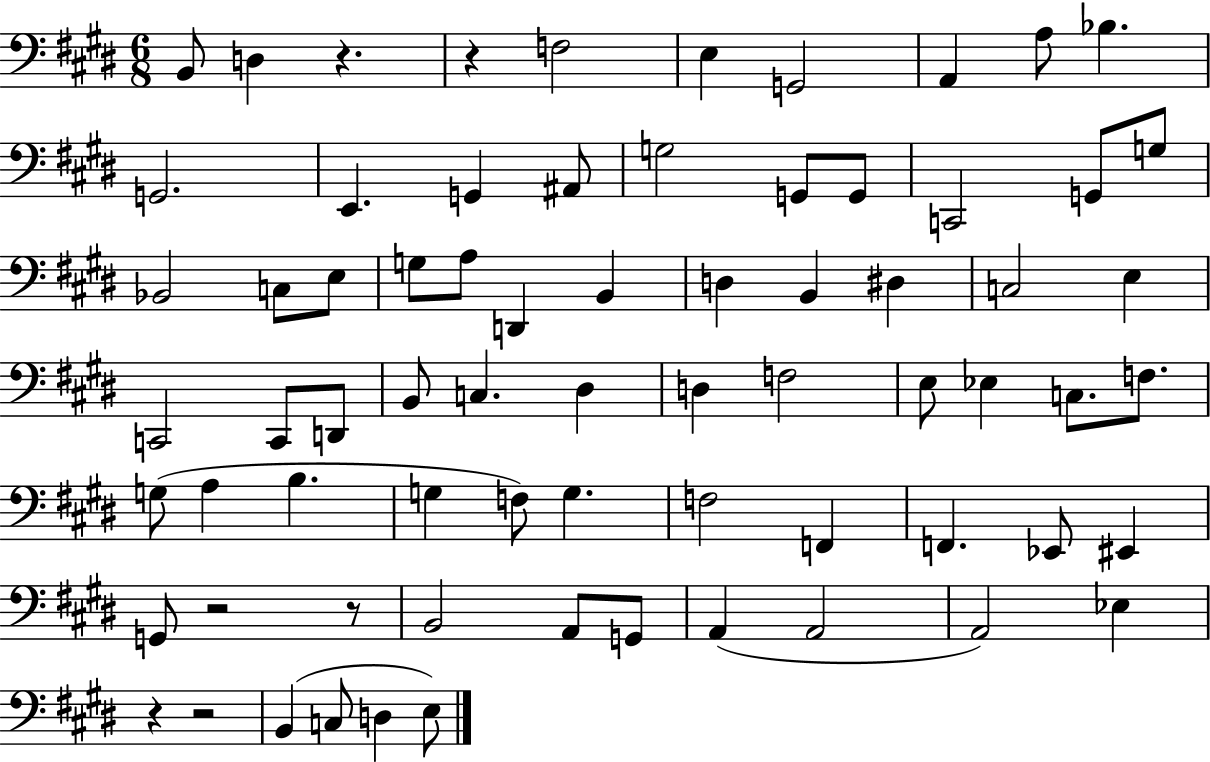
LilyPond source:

{
  \clef bass
  \numericTimeSignature
  \time 6/8
  \key e \major
  b,8 d4 r4. | r4 f2 | e4 g,2 | a,4 a8 bes4. | \break g,2. | e,4. g,4 ais,8 | g2 g,8 g,8 | c,2 g,8 g8 | \break bes,2 c8 e8 | g8 a8 d,4 b,4 | d4 b,4 dis4 | c2 e4 | \break c,2 c,8 d,8 | b,8 c4. dis4 | d4 f2 | e8 ees4 c8. f8. | \break g8( a4 b4. | g4 f8) g4. | f2 f,4 | f,4. ees,8 eis,4 | \break g,8 r2 r8 | b,2 a,8 g,8 | a,4( a,2 | a,2) ees4 | \break r4 r2 | b,4( c8 d4 e8) | \bar "|."
}